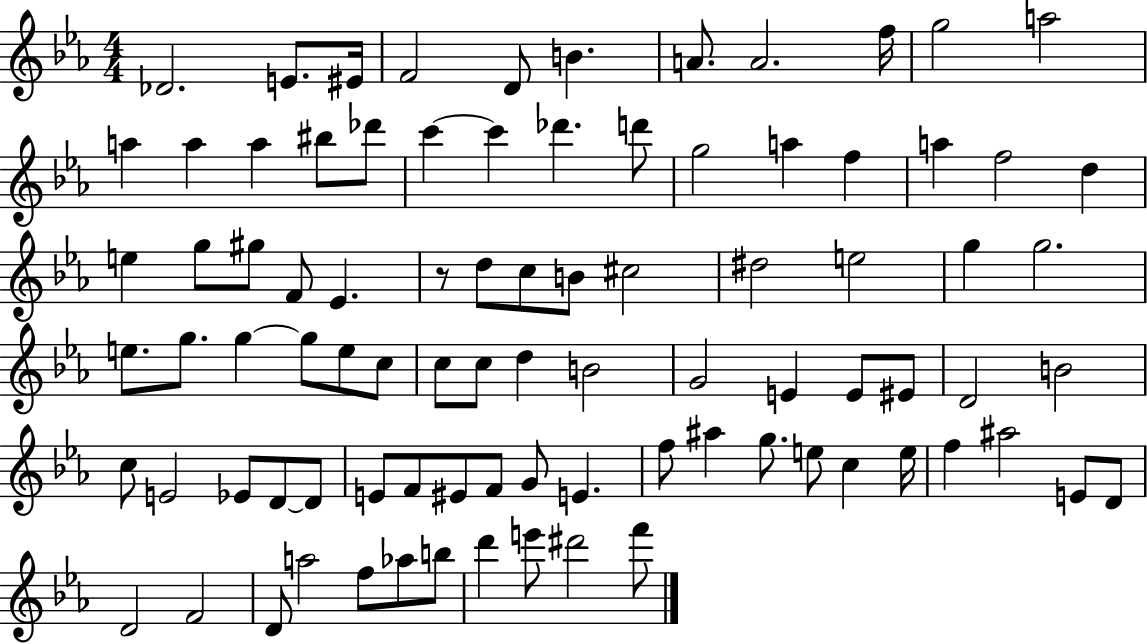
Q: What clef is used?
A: treble